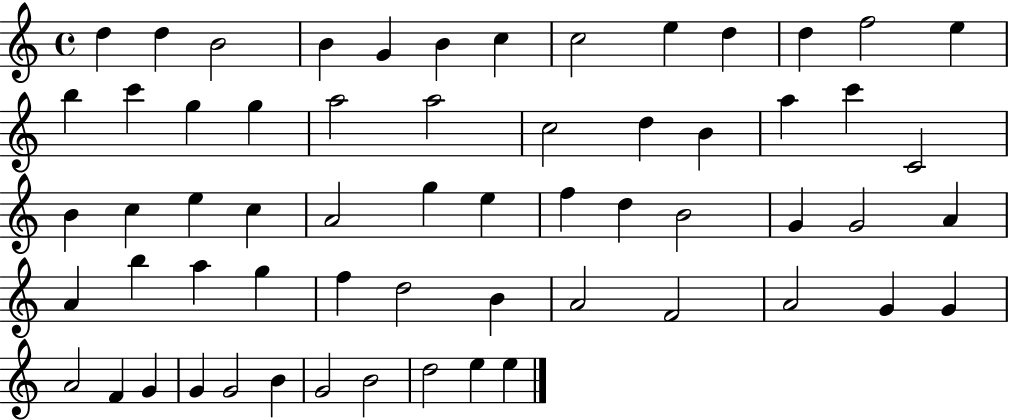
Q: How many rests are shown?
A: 0